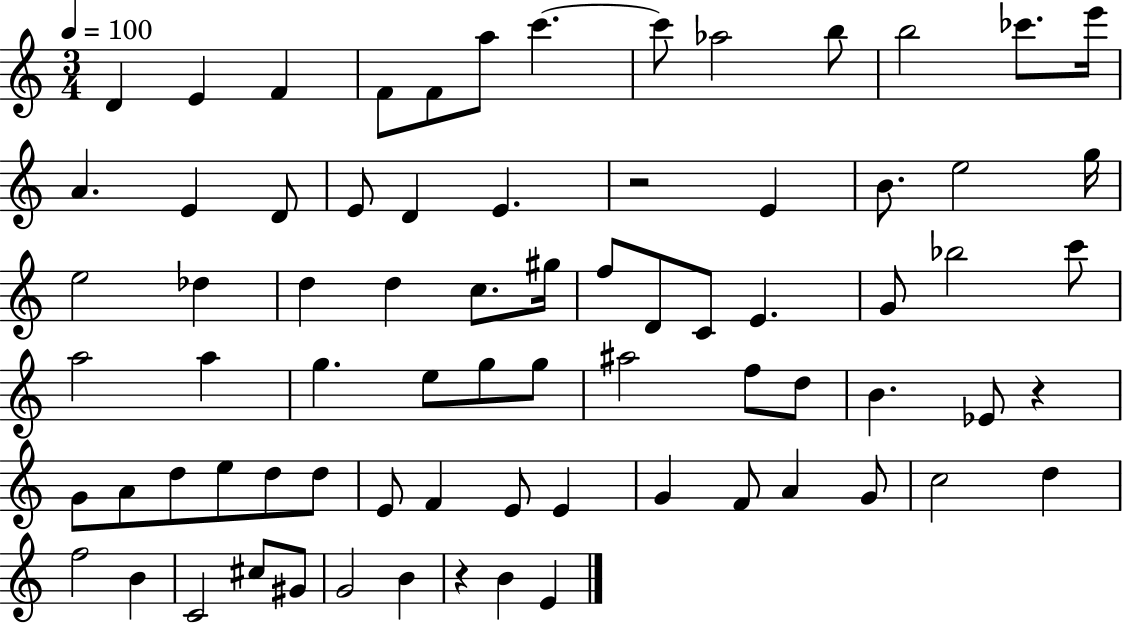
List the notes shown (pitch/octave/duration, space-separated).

D4/q E4/q F4/q F4/e F4/e A5/e C6/q. C6/e Ab5/h B5/e B5/h Cb6/e. E6/s A4/q. E4/q D4/e E4/e D4/q E4/q. R/h E4/q B4/e. E5/h G5/s E5/h Db5/q D5/q D5/q C5/e. G#5/s F5/e D4/e C4/e E4/q. G4/e Bb5/h C6/e A5/h A5/q G5/q. E5/e G5/e G5/e A#5/h F5/e D5/e B4/q. Eb4/e R/q G4/e A4/e D5/e E5/e D5/e D5/e E4/e F4/q E4/e E4/q G4/q F4/e A4/q G4/e C5/h D5/q F5/h B4/q C4/h C#5/e G#4/e G4/h B4/q R/q B4/q E4/q